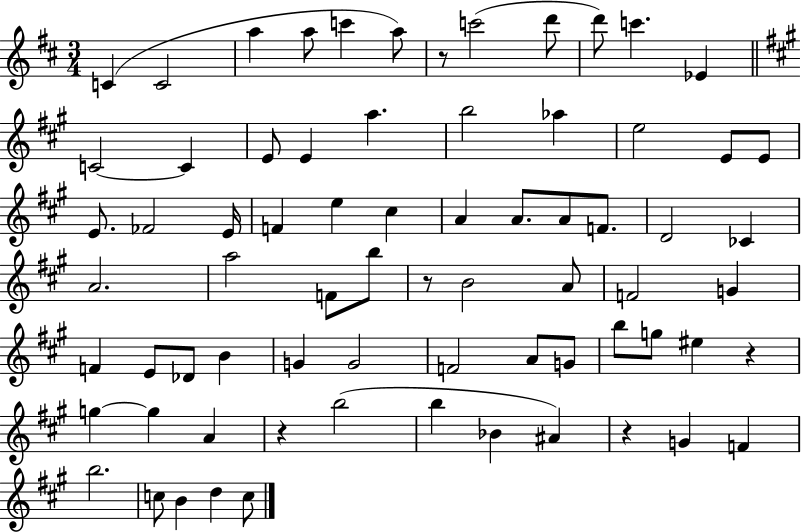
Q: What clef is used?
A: treble